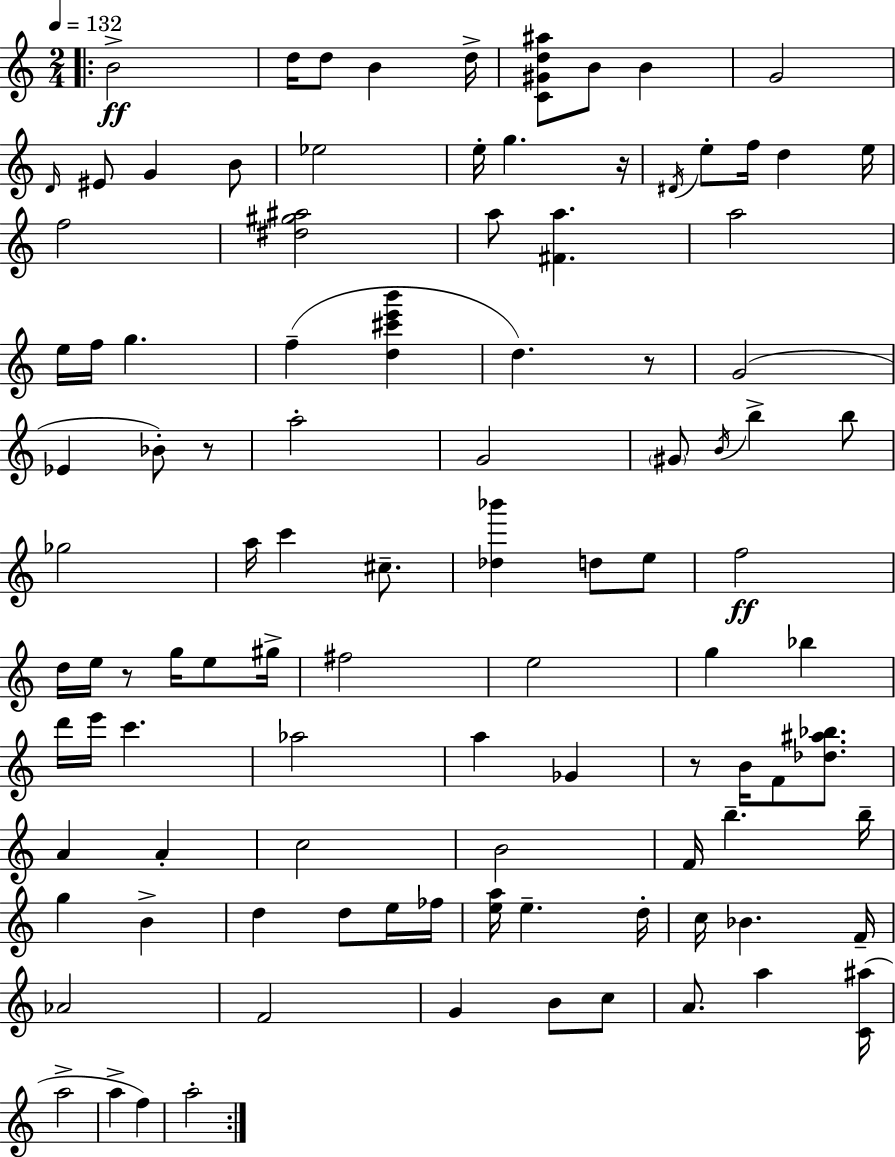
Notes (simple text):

B4/h D5/s D5/e B4/q D5/s [C4,G#4,D5,A#5]/e B4/e B4/q G4/h {D4/s} E#4/e G4/q B4/e Eb5/h E5/s G5/q. R/s {D#4/s} E5/e F5/s D5/q E5/s F5/h [D#5,G#5,A#5]/h A5/e [F#4,A5]/q. A5/h E5/s F5/s G5/q. F5/q [D5,C#6,E6,B6]/q D5/q. R/e G4/h Eb4/q Bb4/e R/e A5/h G4/h G#4/e {B4/s} B5/q B5/e Gb5/h A5/s C6/q C#5/e. [Db5,Bb6]/q D5/e E5/e F5/h D5/s E5/s R/e G5/s E5/e G#5/s F#5/h E5/h G5/q Bb5/q D6/s E6/s C6/q. Ab5/h A5/q Gb4/q R/e B4/s F4/e [Db5,A#5,Bb5]/e. A4/q A4/q C5/h B4/h F4/s B5/q. B5/s G5/q B4/q D5/q D5/e E5/s Fb5/s [E5,A5]/s E5/q. D5/s C5/s Bb4/q. F4/s Ab4/h F4/h G4/q B4/e C5/e A4/e. A5/q [C4,A#5]/s A5/h A5/q F5/q A5/h